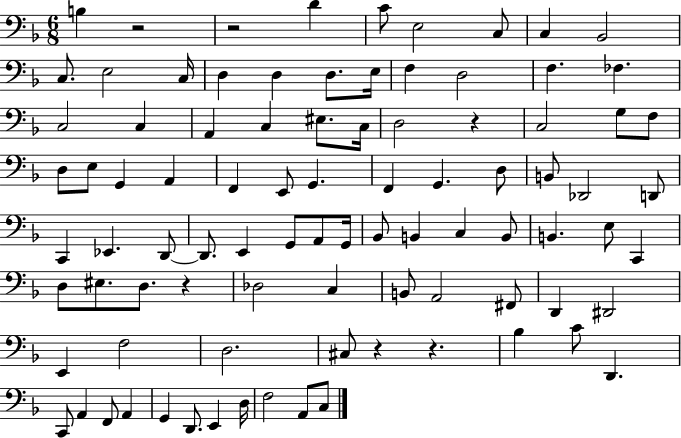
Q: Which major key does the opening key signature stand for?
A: F major